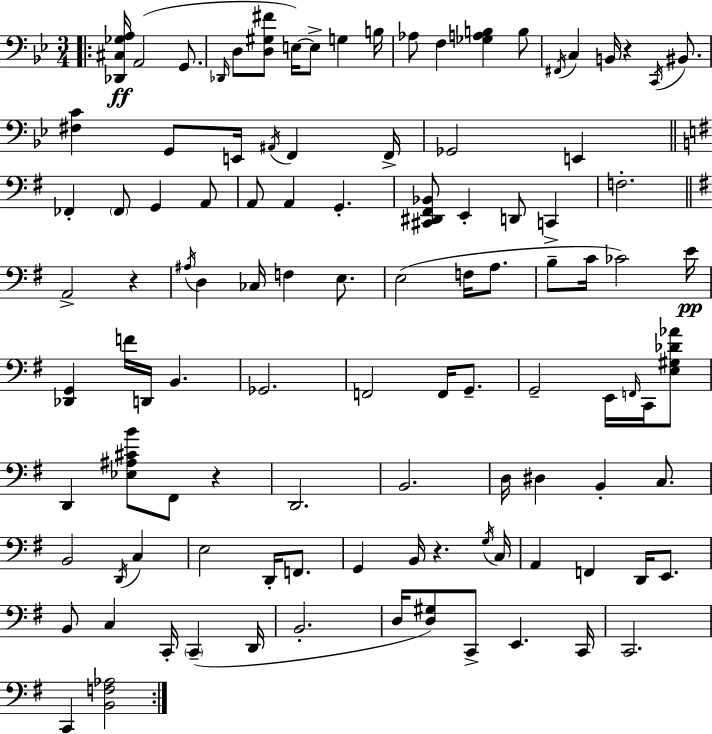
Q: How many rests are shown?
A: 4